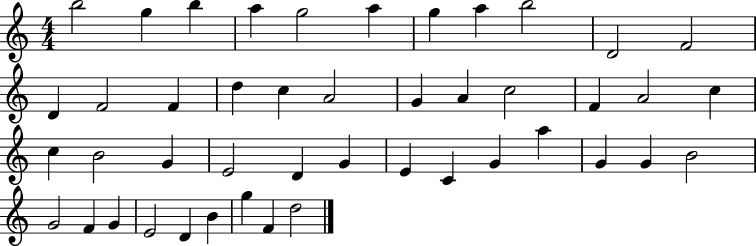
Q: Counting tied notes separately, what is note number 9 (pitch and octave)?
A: B5